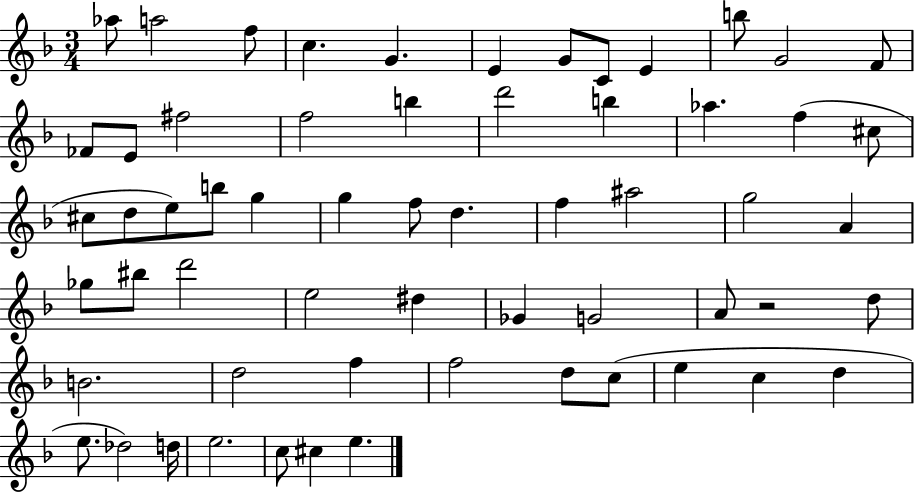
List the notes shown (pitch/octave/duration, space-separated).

Ab5/e A5/h F5/e C5/q. G4/q. E4/q G4/e C4/e E4/q B5/e G4/h F4/e Fb4/e E4/e F#5/h F5/h B5/q D6/h B5/q Ab5/q. F5/q C#5/e C#5/e D5/e E5/e B5/e G5/q G5/q F5/e D5/q. F5/q A#5/h G5/h A4/q Gb5/e B#5/e D6/h E5/h D#5/q Gb4/q G4/h A4/e R/h D5/e B4/h. D5/h F5/q F5/h D5/e C5/e E5/q C5/q D5/q E5/e. Db5/h D5/s E5/h. C5/e C#5/q E5/q.